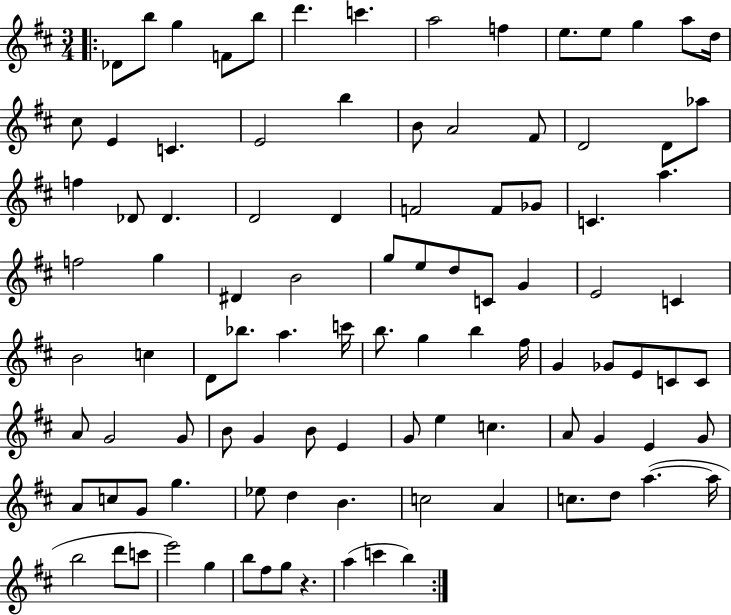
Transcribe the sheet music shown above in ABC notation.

X:1
T:
M:3/4
L:1/8
K:D
|: _D b g2 =F b | d'3 =c'3 | a4 =f2 | e3/2 e g2 a d/2 |
c E2 =C3 | E4 b2 | B A4 F | D4 D _a |
=f2 _D _D3 | D4 D2 | =F4 =F _G | =C3 a3 |
=f4 g2 | ^D2 B4 | g e d =C G2 | E4 =C2 |
B4 =c2 | D _b3/2 a3 =c'/2 | b3/2 g2 b2 f/2 | G2 _G E =C =C |
A G4 G | B G2 B E2 | G e2 =c3 | A G2 E2 G |
A =c G g3 | _e d2 B3 | =c4 A2 | =c3/2 d (a3- a/2 |
b4 d' =c' | e'4) g2 | b f g z3 | (a2 =c'2 b2) :|